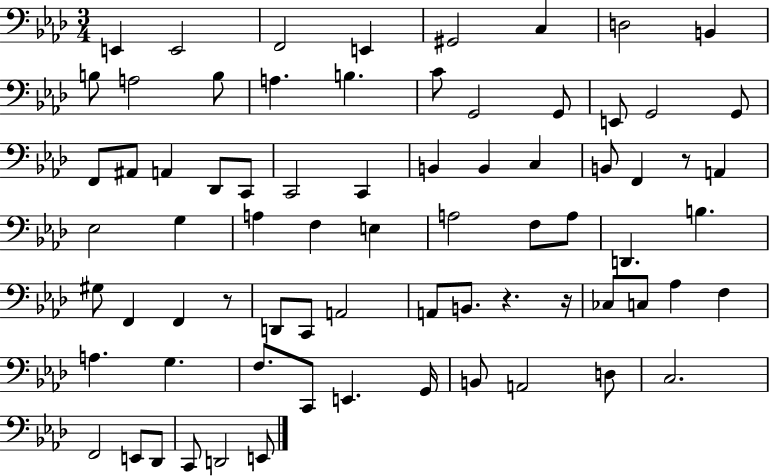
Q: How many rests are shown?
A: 4